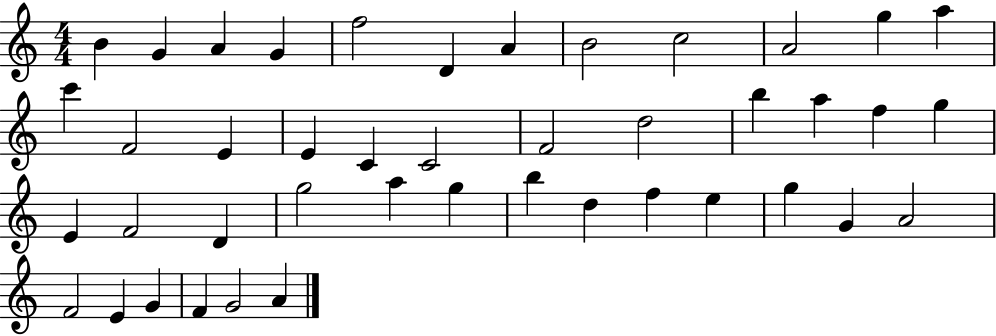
X:1
T:
M:4/4
L:1/8
K:C
B2 G2 A2 G2 | f4 D2 A2 | B4 c4 | A4 g2 a2 |
c'2 F4 E2 | E2 C2 C4 | F4 d4 | b2 a2 f2 g2 |
E2 F4 D2 | g4 a2 g2 | b2 d2 f2 e2 | g2 G2 A4 |
F4 E2 G2 | F2 G4 A2 |]